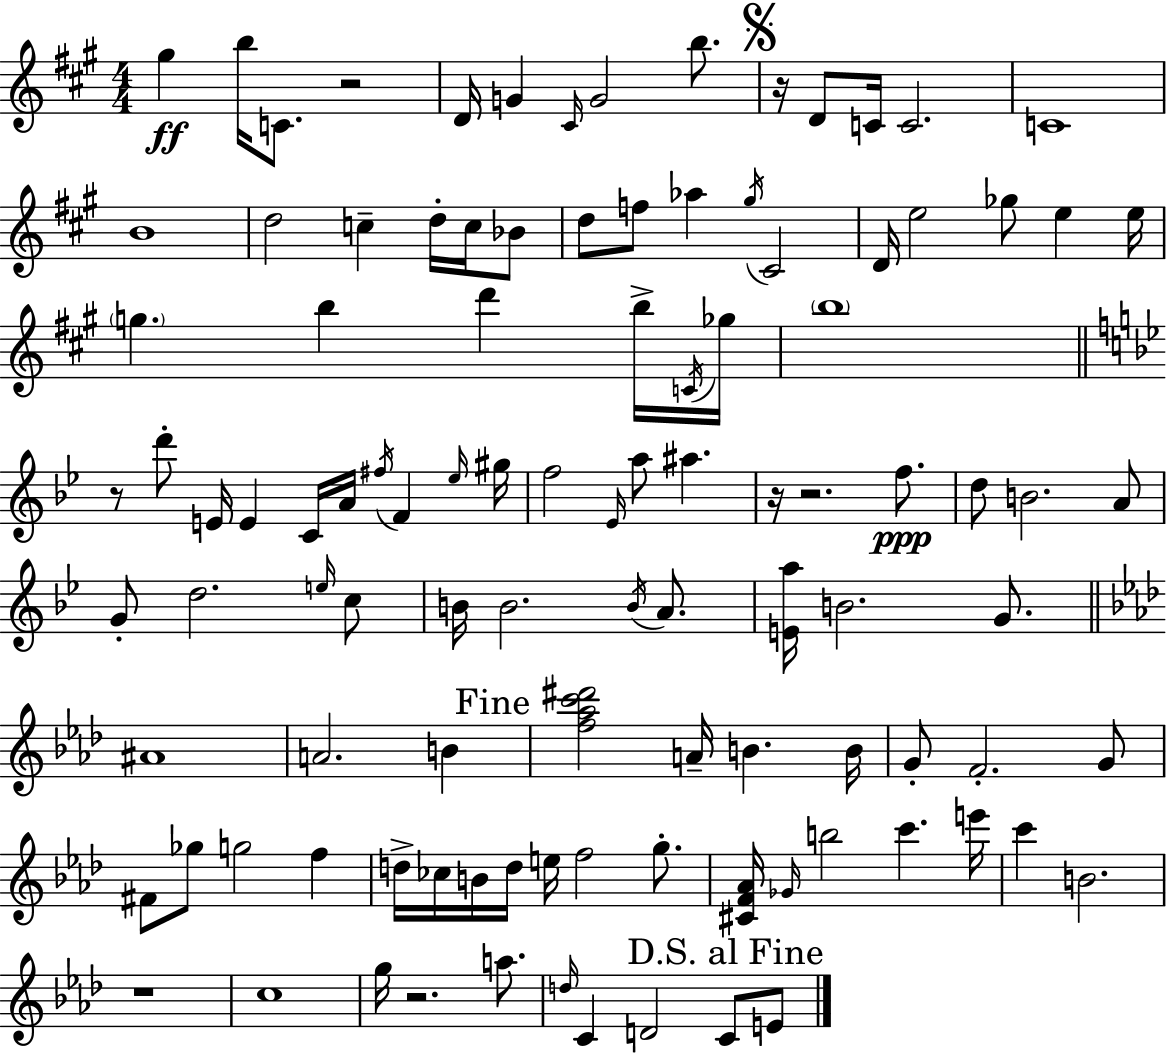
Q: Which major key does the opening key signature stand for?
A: A major